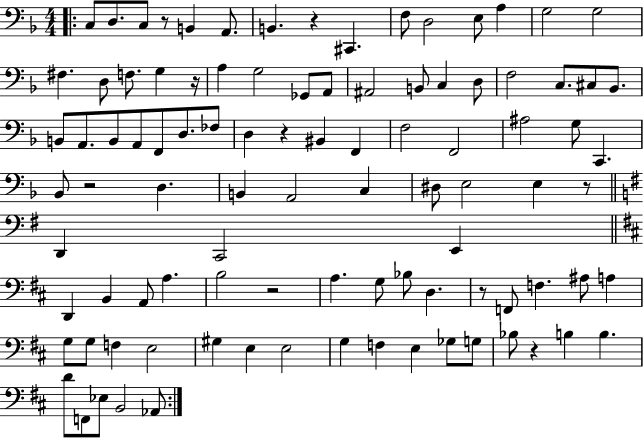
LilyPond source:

{
  \clef bass
  \numericTimeSignature
  \time 4/4
  \key f \major
  \repeat volta 2 { \bar ".|:" c8 d8. c8 r8 b,4 a,8. | b,4. r4 cis,4. | f8 d2 e8 a4 | g2 g2 | \break fis4. d8 f8. g4 r16 | a4 g2 ges,8 a,8 | ais,2 b,8 c4 d8 | f2 c8. cis8 bes,8. | \break b,8 a,8. b,8 a,8 f,8 d8. fes8 | d4 r4 bis,4 f,4 | f2 f,2 | ais2 g8 c,4. | \break bes,8 r2 d4. | b,4 a,2 c4 | dis8 e2 e4 r8 | \bar "||" \break \key g \major d,4 c,2 e,4 | \bar "||" \break \key b \minor d,4 b,4 a,8 a4. | b2 r2 | a4. g8 bes8 d4. | r8 f,8 f4. ais8 a4 | \break g8 g8 f4 e2 | gis4 e4 e2 | g4 f4 e4 ges8 g8 | bes8 r4 b4 b4. | \break d'8 f,8 ees8 b,2 aes,8 | }
}